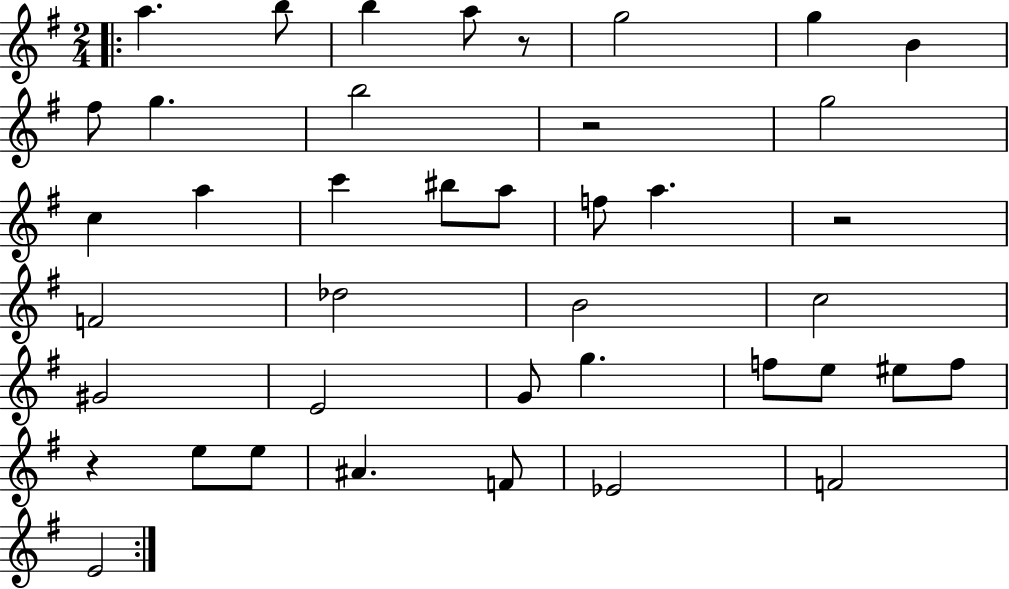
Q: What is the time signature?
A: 2/4